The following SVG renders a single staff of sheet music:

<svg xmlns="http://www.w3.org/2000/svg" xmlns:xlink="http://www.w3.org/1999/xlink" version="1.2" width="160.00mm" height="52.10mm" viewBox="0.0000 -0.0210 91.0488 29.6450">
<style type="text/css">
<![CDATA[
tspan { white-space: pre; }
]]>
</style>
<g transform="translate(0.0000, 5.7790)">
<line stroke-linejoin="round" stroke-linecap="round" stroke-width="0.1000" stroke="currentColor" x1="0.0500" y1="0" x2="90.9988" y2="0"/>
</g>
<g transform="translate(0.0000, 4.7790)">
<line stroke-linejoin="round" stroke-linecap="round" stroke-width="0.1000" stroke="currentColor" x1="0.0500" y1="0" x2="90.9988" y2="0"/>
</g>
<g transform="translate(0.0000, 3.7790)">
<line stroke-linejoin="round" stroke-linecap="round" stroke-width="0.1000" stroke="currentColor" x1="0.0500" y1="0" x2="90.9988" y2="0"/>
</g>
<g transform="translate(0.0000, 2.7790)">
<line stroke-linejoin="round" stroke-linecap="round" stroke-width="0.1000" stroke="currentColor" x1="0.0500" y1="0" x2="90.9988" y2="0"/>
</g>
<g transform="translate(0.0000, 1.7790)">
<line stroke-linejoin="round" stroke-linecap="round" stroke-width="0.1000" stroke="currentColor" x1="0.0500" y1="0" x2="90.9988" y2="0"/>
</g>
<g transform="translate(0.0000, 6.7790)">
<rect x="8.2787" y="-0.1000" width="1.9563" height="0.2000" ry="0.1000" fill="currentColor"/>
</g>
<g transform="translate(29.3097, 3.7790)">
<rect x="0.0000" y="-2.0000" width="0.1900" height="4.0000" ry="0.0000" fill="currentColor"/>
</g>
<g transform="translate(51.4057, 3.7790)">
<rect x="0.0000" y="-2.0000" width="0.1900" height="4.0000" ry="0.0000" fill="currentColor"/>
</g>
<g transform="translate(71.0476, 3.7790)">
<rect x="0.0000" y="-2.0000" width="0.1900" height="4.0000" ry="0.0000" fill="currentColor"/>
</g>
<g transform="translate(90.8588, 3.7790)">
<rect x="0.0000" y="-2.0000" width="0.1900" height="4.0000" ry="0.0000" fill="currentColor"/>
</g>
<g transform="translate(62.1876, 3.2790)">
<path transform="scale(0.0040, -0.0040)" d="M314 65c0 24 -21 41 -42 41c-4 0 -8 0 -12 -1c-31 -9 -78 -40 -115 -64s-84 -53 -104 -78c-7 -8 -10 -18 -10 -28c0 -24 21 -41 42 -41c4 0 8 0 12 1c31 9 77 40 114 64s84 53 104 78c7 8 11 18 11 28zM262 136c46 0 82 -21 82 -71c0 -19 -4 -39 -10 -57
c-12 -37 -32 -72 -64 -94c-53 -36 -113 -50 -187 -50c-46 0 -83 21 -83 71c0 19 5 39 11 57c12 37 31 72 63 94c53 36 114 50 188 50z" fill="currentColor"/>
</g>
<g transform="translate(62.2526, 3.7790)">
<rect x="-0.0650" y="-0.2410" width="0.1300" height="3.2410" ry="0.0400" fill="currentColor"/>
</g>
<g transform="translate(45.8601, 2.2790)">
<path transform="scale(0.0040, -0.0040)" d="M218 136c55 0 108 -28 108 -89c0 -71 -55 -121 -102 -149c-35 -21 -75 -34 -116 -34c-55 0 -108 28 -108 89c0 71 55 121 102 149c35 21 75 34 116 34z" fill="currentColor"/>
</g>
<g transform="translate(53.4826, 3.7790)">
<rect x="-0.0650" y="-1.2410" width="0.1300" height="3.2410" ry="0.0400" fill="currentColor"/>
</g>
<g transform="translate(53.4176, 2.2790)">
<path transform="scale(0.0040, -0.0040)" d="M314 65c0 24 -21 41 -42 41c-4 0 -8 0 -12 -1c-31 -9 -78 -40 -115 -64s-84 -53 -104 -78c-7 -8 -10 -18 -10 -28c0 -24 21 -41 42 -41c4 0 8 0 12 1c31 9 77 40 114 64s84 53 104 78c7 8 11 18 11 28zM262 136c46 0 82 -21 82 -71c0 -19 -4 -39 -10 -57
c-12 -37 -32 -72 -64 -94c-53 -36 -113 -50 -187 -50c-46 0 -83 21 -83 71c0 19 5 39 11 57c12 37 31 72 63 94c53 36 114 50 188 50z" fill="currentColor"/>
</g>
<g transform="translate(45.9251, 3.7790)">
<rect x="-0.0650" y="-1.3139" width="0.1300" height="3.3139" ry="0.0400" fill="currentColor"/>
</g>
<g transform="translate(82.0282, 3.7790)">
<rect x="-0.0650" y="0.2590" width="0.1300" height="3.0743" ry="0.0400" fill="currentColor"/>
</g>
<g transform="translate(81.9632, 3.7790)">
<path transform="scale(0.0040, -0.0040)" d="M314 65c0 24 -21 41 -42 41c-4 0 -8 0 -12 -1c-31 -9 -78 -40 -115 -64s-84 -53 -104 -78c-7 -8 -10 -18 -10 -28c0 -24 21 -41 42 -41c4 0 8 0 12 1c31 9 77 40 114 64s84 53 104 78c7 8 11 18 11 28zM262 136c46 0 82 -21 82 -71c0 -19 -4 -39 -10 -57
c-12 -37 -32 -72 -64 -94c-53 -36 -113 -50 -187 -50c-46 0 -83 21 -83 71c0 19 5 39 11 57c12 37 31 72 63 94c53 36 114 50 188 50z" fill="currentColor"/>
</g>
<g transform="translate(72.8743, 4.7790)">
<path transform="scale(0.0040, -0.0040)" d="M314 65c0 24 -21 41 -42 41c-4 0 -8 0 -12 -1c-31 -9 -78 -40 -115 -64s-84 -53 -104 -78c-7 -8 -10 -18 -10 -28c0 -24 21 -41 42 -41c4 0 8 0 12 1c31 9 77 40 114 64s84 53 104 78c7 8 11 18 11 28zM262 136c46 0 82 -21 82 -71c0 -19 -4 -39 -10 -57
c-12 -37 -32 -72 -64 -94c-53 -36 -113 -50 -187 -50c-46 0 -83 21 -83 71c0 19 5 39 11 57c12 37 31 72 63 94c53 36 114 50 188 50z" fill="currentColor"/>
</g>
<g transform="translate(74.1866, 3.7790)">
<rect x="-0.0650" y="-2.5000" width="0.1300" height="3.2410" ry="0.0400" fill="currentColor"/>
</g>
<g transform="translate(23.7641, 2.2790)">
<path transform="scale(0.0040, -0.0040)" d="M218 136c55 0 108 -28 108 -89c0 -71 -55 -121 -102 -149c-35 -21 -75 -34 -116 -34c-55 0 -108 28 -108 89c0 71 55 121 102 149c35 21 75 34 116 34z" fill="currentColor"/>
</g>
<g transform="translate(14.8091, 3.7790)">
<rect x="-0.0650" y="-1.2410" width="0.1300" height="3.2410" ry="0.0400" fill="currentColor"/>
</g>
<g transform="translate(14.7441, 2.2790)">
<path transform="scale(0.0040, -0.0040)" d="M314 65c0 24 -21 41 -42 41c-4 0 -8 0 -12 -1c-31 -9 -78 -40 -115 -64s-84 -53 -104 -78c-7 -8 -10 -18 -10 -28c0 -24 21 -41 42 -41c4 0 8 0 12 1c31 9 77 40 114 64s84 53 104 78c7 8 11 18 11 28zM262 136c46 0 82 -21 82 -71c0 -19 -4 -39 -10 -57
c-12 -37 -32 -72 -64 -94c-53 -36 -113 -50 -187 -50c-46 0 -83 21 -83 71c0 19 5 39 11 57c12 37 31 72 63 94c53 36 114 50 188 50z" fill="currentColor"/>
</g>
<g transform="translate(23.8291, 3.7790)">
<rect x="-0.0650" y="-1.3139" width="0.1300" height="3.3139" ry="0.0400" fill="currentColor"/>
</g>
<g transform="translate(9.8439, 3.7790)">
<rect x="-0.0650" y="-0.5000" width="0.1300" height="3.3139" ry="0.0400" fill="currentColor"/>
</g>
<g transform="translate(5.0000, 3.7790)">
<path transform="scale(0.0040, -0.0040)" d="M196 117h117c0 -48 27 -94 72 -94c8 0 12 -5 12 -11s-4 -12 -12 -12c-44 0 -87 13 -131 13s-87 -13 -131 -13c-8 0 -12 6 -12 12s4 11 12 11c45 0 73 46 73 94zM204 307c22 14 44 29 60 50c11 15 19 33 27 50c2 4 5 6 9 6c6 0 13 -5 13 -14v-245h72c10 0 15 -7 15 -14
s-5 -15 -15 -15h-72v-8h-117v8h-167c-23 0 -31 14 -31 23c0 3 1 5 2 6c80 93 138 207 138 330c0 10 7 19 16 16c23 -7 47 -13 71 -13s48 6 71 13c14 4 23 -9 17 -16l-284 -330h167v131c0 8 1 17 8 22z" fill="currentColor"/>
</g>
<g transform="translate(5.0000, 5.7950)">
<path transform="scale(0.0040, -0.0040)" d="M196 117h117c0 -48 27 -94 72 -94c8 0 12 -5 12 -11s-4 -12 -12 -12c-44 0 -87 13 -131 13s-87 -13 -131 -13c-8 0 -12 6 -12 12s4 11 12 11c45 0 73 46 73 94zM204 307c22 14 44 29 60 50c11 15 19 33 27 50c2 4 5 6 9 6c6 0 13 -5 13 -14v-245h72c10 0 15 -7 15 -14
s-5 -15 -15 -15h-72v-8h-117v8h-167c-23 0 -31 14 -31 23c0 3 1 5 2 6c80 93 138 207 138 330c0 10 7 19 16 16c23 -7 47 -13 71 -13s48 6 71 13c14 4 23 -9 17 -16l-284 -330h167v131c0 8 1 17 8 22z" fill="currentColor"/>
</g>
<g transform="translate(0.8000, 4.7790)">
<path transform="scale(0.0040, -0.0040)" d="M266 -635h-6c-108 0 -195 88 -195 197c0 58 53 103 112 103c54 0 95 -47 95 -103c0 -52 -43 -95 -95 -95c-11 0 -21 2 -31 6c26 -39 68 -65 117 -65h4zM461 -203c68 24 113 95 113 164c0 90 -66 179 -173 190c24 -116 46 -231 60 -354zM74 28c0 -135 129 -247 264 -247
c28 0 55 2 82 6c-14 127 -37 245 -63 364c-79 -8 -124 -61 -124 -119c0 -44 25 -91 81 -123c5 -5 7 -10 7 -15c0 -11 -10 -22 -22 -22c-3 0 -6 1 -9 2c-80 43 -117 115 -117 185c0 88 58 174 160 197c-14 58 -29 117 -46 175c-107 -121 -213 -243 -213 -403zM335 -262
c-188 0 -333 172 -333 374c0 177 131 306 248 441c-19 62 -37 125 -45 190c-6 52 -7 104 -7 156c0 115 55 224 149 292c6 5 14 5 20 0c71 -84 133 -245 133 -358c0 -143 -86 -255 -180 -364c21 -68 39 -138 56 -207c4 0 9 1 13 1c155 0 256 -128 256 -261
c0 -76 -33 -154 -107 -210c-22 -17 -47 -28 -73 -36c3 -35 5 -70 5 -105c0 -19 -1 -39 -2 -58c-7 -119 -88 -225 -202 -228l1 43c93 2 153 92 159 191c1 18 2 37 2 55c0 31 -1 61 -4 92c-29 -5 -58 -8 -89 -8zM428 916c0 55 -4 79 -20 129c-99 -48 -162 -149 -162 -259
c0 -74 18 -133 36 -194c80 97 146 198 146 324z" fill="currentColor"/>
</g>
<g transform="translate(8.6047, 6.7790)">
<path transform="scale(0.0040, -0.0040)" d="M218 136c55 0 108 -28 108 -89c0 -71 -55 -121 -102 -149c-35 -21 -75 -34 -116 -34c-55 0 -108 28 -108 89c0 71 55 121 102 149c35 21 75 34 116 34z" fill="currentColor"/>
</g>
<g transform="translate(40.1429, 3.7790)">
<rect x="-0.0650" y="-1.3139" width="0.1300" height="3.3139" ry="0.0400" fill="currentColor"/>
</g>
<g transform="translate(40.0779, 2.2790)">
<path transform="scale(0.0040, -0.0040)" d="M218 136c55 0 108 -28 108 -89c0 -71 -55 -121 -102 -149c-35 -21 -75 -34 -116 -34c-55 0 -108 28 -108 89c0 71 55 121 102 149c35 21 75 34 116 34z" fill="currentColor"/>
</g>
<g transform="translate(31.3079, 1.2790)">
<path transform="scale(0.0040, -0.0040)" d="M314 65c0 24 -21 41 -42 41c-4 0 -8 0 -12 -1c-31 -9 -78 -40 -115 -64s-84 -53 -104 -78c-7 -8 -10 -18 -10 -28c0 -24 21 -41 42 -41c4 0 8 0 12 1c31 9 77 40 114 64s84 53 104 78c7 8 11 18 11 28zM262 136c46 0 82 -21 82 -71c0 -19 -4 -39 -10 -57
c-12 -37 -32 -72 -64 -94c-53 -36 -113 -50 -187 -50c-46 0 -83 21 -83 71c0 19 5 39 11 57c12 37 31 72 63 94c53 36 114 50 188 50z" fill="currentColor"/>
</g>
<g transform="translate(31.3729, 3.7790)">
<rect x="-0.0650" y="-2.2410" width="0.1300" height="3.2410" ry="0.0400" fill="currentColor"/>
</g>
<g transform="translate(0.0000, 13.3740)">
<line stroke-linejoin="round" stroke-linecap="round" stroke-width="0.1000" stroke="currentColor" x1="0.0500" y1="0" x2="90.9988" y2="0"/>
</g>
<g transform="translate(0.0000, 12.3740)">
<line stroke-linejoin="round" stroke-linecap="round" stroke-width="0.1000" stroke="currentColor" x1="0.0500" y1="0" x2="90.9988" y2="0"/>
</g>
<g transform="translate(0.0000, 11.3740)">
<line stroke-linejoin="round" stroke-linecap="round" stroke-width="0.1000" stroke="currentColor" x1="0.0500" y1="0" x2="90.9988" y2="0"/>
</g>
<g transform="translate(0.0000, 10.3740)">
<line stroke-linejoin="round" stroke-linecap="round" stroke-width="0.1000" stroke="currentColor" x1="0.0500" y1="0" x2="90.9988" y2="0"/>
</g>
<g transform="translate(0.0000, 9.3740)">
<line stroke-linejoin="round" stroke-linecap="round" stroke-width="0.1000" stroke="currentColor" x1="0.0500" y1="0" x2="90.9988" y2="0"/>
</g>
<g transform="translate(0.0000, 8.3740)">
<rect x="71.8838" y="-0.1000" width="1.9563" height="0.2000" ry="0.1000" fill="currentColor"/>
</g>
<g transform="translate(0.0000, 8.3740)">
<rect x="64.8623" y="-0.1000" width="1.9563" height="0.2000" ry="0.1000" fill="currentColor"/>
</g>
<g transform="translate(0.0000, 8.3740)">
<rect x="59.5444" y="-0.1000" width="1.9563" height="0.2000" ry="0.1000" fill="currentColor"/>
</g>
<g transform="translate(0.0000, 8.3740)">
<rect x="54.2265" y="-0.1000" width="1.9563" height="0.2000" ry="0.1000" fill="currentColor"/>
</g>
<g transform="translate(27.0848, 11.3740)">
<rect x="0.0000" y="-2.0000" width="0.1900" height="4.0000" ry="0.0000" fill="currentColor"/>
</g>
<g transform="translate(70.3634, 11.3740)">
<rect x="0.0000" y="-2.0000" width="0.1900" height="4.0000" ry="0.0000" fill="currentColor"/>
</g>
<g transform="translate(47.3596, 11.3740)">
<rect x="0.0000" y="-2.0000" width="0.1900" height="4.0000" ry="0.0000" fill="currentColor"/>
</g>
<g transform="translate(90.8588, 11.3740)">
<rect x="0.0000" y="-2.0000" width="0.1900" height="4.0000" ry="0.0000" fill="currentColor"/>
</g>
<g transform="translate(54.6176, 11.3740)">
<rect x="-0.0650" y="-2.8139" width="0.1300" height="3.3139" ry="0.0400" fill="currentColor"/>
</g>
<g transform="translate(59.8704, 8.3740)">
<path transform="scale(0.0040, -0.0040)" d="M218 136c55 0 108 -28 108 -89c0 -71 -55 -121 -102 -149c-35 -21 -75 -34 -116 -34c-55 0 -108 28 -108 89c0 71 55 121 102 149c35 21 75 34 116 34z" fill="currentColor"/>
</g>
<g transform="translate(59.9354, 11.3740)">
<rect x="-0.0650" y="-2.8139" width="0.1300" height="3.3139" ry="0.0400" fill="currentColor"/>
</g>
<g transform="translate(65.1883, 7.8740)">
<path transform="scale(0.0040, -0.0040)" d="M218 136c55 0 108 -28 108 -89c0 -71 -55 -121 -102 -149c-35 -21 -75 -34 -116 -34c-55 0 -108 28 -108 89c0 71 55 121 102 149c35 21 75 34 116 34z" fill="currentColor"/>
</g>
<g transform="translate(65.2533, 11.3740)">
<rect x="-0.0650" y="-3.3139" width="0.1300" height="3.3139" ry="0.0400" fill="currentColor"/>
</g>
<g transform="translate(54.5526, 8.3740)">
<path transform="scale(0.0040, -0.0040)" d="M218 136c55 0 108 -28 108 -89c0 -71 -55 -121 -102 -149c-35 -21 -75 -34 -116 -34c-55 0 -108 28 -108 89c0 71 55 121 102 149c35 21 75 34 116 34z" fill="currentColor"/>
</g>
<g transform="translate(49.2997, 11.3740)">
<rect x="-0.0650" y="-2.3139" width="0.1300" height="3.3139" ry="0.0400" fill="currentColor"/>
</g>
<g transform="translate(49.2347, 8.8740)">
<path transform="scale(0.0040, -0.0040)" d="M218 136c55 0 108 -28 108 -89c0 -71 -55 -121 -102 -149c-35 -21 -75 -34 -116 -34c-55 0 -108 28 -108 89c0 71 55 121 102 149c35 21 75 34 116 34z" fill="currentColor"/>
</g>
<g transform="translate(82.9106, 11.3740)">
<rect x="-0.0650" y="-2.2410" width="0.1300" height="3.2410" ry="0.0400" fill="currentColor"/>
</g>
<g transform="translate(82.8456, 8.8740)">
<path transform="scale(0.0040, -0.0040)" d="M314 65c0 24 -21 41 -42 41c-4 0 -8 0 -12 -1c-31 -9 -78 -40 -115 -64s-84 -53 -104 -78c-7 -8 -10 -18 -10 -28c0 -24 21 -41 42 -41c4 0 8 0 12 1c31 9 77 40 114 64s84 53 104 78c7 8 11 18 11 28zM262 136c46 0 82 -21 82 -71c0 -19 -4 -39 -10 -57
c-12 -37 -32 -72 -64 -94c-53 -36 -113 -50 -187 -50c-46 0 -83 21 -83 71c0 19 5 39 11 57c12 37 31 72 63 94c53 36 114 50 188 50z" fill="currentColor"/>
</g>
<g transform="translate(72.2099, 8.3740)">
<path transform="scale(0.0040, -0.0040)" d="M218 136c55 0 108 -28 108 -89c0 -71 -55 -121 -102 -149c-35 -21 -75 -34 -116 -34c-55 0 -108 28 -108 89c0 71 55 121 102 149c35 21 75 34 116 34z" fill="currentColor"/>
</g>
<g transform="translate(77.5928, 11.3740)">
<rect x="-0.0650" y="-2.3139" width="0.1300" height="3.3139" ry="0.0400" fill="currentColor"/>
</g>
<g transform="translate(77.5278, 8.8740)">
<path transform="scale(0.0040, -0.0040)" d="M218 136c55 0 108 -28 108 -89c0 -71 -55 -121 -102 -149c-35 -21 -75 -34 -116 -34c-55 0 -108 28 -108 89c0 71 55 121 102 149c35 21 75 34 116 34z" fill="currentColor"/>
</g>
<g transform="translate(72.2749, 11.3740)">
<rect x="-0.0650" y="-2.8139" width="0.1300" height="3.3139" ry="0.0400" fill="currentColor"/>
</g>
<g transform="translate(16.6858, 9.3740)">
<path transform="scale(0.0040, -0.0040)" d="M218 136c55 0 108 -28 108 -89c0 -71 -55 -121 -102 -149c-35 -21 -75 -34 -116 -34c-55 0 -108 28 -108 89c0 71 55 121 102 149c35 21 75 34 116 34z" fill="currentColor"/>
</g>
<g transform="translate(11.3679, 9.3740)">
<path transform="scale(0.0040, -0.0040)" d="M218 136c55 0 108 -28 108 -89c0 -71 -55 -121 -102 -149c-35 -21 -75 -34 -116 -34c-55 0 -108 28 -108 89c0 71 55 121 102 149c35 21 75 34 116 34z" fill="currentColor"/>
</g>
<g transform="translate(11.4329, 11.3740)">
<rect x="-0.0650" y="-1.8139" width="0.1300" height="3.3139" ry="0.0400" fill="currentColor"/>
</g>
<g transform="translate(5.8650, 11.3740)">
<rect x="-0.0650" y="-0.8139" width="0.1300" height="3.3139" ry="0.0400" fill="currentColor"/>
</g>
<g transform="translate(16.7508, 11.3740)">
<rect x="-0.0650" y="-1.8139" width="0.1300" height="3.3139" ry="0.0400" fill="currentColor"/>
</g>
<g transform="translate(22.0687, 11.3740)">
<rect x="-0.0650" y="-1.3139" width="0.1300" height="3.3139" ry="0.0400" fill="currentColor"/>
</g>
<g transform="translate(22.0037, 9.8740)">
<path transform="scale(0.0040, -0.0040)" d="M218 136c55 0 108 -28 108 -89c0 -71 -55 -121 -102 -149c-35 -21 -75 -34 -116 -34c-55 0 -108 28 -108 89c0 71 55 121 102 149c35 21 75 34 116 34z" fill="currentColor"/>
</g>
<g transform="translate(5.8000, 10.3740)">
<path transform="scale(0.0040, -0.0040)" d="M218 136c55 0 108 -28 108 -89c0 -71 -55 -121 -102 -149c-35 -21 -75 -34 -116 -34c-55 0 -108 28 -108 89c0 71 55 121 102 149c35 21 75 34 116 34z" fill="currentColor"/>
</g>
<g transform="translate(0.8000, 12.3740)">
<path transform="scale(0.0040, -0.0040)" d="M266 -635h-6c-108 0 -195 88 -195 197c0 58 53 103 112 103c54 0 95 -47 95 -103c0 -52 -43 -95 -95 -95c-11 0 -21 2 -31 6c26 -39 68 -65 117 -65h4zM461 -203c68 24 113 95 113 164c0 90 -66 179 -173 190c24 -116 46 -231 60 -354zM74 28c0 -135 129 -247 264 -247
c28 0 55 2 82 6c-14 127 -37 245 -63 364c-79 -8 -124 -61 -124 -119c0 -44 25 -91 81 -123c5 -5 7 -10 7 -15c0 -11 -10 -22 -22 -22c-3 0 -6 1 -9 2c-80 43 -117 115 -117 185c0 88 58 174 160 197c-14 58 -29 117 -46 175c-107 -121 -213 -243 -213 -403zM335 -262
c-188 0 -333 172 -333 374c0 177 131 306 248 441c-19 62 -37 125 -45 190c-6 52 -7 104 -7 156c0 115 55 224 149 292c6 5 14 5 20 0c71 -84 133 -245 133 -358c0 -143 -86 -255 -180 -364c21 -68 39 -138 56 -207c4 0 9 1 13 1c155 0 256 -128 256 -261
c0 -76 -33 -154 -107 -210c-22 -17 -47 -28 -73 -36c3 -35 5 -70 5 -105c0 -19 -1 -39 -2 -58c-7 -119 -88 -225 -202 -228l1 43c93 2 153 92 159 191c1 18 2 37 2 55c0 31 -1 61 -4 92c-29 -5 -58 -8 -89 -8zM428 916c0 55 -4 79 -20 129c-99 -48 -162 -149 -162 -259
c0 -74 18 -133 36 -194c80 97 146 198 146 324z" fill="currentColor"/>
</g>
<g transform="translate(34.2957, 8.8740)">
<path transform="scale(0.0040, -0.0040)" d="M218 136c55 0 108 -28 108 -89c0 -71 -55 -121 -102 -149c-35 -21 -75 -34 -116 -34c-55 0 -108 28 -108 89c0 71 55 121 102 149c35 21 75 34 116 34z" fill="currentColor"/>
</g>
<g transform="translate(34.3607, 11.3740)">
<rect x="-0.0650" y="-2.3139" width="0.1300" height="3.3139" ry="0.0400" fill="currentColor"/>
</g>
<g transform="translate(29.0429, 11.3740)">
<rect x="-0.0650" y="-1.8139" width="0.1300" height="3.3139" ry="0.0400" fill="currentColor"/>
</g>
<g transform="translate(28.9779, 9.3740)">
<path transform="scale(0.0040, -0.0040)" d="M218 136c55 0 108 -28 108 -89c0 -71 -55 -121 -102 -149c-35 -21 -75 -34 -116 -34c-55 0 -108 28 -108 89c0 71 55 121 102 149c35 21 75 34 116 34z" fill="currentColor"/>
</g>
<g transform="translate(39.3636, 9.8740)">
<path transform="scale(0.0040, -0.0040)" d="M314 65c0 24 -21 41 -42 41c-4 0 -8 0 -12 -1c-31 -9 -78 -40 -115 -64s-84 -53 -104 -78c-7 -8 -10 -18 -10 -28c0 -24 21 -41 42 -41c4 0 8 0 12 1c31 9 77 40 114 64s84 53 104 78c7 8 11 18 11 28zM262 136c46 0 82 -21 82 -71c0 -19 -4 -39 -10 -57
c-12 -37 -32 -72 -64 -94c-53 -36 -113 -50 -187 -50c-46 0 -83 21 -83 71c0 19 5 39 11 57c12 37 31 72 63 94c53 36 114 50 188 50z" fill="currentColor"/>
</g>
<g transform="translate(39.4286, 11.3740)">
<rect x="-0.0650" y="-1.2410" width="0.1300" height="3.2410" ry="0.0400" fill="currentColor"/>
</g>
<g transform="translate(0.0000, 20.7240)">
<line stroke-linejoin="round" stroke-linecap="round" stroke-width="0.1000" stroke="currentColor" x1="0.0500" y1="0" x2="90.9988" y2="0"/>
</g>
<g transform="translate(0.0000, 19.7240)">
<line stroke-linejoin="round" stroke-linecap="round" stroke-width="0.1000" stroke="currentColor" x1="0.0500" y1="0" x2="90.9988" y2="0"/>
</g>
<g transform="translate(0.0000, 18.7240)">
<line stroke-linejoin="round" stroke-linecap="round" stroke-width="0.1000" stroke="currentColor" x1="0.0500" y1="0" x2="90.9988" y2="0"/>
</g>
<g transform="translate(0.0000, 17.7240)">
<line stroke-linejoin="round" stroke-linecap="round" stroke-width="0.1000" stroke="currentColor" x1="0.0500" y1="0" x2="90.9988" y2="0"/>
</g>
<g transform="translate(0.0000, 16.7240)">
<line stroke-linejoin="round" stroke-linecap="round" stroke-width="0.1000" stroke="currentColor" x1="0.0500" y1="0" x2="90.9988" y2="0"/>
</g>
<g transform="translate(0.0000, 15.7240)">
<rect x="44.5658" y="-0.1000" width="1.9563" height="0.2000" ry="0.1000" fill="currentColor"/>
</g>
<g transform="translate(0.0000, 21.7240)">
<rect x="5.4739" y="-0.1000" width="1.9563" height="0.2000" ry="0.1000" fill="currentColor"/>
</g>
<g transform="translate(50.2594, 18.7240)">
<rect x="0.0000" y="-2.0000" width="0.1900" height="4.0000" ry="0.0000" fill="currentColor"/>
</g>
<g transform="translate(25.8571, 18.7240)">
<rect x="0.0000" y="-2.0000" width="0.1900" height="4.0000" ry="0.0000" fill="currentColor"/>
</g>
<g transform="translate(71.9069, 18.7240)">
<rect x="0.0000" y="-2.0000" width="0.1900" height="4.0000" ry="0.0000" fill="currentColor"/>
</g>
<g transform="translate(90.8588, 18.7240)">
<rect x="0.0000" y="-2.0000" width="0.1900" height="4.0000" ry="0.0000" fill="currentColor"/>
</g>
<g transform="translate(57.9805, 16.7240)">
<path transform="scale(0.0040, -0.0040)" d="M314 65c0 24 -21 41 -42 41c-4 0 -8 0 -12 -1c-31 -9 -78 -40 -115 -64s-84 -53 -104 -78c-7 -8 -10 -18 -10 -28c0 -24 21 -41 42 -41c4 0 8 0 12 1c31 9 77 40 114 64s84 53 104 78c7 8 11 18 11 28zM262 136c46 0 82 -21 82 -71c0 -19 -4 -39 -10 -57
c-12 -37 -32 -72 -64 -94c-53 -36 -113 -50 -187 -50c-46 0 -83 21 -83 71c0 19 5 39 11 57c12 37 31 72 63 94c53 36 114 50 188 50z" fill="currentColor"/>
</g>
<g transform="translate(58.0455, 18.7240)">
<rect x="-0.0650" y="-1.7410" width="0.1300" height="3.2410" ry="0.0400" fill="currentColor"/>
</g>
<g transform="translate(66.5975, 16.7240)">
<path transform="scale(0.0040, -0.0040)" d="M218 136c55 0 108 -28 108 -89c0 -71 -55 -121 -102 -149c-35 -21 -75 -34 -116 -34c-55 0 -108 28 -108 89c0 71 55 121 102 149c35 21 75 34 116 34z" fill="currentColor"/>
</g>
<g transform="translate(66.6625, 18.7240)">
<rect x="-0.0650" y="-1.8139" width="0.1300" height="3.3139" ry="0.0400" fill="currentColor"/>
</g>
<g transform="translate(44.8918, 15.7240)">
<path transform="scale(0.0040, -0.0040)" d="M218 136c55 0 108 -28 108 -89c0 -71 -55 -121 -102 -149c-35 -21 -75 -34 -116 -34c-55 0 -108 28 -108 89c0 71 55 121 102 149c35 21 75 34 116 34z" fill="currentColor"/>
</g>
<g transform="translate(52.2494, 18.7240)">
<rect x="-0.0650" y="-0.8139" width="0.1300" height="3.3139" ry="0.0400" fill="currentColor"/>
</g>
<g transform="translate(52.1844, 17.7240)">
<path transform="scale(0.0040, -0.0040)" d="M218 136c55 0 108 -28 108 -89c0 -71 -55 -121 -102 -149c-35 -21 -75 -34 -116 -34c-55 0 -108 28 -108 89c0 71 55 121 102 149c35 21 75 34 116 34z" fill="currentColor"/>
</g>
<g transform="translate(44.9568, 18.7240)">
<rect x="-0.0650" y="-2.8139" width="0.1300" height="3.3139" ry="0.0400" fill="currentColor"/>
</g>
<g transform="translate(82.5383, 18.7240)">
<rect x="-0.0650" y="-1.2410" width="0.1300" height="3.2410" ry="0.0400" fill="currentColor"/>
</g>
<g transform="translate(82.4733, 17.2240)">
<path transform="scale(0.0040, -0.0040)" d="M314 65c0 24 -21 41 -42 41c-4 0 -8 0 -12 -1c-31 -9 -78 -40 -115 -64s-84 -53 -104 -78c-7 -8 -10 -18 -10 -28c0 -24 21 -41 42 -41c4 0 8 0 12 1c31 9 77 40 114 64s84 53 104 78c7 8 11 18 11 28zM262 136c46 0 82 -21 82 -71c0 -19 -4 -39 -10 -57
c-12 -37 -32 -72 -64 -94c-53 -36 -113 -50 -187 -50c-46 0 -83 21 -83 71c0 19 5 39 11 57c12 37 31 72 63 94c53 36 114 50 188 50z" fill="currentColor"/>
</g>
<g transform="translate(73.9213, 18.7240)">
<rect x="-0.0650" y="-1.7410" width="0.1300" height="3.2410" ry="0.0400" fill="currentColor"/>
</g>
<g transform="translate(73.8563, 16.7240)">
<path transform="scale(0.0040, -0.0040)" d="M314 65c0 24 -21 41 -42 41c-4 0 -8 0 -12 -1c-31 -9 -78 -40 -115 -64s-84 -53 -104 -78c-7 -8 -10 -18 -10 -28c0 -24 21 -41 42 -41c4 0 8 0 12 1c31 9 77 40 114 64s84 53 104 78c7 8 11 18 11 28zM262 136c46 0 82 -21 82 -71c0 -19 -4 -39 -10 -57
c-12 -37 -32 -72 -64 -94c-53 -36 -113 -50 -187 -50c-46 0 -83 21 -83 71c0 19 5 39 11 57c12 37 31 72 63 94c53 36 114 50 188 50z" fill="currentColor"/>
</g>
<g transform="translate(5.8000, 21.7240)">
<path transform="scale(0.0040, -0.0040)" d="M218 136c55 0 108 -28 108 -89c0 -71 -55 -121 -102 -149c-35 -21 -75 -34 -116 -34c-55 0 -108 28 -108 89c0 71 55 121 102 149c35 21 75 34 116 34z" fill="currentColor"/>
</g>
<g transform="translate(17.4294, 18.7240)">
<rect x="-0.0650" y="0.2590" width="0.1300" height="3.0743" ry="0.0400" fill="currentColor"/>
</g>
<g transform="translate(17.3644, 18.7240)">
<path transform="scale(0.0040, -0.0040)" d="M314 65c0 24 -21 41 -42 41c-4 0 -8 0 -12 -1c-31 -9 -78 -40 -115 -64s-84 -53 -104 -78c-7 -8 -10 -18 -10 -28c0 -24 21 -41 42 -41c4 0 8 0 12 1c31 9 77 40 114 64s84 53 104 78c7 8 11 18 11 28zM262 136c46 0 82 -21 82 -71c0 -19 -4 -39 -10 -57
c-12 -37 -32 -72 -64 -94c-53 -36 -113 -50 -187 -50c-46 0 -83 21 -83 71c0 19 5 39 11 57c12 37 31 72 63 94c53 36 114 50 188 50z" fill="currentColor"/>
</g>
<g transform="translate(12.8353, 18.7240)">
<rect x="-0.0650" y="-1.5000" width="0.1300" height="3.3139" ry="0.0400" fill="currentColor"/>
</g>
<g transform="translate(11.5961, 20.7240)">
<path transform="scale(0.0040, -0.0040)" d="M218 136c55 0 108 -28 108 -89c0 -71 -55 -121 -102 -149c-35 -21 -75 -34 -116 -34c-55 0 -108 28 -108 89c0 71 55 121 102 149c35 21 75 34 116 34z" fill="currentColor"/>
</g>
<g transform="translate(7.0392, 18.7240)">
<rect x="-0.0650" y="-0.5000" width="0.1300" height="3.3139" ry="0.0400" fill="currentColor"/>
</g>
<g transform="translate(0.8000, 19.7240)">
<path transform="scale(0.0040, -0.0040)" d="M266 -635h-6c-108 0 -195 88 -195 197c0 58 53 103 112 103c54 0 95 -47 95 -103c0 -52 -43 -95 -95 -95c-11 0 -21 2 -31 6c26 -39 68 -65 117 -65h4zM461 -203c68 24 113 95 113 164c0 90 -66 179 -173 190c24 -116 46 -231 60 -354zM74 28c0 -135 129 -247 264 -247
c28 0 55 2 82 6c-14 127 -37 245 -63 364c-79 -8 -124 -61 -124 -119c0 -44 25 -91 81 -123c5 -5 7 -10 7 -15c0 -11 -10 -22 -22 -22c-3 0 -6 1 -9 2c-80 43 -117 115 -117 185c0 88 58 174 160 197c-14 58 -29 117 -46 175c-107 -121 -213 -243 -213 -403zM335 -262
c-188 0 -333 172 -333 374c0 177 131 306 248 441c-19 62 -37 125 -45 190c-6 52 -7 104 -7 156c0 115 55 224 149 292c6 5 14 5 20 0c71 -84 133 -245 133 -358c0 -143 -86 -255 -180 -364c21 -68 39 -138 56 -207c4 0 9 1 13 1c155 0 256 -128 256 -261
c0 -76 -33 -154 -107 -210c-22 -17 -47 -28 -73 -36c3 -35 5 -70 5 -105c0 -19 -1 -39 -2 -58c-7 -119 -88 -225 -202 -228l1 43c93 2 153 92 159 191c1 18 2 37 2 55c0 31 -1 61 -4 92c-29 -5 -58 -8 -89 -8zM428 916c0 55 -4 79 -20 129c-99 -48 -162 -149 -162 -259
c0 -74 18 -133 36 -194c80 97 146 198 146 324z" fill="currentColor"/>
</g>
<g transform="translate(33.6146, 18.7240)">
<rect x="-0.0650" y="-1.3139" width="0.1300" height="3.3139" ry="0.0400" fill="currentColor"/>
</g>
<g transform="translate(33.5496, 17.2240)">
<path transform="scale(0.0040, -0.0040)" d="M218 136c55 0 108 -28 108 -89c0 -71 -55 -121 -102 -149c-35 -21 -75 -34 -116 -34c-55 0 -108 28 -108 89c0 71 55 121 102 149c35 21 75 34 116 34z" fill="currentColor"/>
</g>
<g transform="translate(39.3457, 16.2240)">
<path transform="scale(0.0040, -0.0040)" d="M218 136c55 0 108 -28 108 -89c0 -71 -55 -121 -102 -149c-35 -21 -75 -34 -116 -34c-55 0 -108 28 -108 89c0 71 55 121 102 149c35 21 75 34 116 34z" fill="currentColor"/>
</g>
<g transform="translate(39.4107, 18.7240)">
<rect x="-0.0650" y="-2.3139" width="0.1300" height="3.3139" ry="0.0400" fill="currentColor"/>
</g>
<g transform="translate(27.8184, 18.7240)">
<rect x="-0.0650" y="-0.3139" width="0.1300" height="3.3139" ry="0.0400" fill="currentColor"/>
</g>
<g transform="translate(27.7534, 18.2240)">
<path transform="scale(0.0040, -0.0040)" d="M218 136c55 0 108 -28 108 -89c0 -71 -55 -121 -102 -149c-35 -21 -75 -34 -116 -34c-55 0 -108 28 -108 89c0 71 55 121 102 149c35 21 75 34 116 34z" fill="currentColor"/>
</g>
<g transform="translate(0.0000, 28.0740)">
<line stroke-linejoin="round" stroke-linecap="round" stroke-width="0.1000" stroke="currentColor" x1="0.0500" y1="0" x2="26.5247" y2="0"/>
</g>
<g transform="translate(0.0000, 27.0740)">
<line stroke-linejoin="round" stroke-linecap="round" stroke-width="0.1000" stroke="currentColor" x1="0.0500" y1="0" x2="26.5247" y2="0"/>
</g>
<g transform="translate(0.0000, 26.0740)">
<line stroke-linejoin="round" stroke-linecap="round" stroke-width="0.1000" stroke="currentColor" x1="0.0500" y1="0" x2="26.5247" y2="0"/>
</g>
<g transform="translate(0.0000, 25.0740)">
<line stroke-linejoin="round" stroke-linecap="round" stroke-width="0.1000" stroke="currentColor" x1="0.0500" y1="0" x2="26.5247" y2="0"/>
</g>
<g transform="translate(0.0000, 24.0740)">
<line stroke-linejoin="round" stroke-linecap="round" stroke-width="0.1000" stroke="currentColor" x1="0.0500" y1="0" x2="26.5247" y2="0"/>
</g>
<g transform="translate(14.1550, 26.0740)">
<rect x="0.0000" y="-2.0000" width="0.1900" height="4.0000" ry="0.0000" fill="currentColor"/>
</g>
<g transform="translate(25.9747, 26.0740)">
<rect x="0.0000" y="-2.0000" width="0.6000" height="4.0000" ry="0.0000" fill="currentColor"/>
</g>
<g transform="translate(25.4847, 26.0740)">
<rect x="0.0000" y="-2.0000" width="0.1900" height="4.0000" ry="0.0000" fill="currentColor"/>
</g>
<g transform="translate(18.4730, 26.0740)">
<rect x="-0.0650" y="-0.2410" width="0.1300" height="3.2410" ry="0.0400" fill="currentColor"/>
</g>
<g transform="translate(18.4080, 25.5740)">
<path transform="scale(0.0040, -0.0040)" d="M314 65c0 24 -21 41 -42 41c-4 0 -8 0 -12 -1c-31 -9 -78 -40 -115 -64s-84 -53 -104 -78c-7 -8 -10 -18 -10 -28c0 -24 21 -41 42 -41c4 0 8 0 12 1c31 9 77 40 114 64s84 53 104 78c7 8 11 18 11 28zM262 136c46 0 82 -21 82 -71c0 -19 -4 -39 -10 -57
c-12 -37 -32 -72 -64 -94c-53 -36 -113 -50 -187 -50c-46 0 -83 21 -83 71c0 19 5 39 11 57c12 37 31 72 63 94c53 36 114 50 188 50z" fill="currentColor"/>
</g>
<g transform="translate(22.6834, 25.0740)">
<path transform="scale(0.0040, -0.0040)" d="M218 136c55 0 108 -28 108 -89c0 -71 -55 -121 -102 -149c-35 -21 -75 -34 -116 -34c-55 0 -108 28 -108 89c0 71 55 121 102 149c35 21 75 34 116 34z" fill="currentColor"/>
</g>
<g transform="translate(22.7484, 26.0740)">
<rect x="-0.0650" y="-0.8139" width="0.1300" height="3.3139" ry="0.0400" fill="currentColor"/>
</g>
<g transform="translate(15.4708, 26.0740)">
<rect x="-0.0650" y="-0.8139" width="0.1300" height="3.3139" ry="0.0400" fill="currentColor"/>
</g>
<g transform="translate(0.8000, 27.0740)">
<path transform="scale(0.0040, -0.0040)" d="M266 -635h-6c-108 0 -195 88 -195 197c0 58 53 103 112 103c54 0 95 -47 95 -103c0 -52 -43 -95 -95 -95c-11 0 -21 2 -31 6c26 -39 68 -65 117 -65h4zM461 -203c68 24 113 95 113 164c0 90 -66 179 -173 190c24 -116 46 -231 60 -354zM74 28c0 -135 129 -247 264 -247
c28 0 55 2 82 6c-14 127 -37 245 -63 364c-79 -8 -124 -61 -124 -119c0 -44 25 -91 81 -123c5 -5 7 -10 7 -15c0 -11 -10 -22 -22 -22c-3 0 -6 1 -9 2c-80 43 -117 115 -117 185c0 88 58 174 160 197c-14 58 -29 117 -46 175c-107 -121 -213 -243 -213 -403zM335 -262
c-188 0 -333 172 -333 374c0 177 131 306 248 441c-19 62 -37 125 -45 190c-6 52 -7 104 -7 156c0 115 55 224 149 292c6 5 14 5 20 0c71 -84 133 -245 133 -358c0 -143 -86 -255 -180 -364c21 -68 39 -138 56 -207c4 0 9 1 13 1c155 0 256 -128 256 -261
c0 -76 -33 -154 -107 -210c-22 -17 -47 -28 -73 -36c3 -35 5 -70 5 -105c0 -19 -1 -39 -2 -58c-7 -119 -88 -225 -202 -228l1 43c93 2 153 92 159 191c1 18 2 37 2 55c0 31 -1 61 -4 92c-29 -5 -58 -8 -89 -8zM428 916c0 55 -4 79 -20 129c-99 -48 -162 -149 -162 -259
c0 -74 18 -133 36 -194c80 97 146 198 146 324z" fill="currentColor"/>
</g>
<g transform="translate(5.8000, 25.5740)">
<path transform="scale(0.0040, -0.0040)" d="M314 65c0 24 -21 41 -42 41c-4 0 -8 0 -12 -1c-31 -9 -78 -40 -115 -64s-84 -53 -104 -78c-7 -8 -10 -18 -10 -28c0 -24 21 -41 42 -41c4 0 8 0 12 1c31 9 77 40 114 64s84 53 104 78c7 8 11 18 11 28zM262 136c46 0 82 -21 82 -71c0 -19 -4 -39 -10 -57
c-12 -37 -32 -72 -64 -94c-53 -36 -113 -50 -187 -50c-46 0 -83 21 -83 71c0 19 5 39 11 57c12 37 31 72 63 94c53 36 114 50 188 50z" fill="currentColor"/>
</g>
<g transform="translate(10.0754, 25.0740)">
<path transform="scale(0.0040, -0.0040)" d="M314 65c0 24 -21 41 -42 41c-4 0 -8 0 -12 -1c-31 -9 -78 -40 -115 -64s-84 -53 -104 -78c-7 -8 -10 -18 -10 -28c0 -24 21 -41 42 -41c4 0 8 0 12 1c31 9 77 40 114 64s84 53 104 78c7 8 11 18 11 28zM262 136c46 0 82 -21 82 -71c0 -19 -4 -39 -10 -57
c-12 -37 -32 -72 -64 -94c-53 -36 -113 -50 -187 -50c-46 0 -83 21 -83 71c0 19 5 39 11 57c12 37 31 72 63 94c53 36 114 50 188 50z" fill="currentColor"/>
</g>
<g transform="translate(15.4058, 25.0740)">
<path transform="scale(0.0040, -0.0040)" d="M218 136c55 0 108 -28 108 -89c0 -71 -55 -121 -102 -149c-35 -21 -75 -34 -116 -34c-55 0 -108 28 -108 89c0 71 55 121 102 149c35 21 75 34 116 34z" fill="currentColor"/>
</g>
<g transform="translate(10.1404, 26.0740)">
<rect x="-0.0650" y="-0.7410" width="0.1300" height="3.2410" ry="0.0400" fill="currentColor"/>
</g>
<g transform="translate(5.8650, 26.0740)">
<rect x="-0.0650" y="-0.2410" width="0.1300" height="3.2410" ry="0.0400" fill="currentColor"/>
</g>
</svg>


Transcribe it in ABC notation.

X:1
T:
M:4/4
L:1/8
K:C
C2 e4 e2 | g4 e2 e2 | e4 c4 | G4 B4 |
d2 f2 f2 e2 | f2 g2 e4 | g2 a2 a2 b2 | a2 g2 g4 |
C2 E2 B4 | c2 e2 g2 a2 | d2 f4 f2 | f4 e4 |
c4 d4 | d2 c4 d2 |]